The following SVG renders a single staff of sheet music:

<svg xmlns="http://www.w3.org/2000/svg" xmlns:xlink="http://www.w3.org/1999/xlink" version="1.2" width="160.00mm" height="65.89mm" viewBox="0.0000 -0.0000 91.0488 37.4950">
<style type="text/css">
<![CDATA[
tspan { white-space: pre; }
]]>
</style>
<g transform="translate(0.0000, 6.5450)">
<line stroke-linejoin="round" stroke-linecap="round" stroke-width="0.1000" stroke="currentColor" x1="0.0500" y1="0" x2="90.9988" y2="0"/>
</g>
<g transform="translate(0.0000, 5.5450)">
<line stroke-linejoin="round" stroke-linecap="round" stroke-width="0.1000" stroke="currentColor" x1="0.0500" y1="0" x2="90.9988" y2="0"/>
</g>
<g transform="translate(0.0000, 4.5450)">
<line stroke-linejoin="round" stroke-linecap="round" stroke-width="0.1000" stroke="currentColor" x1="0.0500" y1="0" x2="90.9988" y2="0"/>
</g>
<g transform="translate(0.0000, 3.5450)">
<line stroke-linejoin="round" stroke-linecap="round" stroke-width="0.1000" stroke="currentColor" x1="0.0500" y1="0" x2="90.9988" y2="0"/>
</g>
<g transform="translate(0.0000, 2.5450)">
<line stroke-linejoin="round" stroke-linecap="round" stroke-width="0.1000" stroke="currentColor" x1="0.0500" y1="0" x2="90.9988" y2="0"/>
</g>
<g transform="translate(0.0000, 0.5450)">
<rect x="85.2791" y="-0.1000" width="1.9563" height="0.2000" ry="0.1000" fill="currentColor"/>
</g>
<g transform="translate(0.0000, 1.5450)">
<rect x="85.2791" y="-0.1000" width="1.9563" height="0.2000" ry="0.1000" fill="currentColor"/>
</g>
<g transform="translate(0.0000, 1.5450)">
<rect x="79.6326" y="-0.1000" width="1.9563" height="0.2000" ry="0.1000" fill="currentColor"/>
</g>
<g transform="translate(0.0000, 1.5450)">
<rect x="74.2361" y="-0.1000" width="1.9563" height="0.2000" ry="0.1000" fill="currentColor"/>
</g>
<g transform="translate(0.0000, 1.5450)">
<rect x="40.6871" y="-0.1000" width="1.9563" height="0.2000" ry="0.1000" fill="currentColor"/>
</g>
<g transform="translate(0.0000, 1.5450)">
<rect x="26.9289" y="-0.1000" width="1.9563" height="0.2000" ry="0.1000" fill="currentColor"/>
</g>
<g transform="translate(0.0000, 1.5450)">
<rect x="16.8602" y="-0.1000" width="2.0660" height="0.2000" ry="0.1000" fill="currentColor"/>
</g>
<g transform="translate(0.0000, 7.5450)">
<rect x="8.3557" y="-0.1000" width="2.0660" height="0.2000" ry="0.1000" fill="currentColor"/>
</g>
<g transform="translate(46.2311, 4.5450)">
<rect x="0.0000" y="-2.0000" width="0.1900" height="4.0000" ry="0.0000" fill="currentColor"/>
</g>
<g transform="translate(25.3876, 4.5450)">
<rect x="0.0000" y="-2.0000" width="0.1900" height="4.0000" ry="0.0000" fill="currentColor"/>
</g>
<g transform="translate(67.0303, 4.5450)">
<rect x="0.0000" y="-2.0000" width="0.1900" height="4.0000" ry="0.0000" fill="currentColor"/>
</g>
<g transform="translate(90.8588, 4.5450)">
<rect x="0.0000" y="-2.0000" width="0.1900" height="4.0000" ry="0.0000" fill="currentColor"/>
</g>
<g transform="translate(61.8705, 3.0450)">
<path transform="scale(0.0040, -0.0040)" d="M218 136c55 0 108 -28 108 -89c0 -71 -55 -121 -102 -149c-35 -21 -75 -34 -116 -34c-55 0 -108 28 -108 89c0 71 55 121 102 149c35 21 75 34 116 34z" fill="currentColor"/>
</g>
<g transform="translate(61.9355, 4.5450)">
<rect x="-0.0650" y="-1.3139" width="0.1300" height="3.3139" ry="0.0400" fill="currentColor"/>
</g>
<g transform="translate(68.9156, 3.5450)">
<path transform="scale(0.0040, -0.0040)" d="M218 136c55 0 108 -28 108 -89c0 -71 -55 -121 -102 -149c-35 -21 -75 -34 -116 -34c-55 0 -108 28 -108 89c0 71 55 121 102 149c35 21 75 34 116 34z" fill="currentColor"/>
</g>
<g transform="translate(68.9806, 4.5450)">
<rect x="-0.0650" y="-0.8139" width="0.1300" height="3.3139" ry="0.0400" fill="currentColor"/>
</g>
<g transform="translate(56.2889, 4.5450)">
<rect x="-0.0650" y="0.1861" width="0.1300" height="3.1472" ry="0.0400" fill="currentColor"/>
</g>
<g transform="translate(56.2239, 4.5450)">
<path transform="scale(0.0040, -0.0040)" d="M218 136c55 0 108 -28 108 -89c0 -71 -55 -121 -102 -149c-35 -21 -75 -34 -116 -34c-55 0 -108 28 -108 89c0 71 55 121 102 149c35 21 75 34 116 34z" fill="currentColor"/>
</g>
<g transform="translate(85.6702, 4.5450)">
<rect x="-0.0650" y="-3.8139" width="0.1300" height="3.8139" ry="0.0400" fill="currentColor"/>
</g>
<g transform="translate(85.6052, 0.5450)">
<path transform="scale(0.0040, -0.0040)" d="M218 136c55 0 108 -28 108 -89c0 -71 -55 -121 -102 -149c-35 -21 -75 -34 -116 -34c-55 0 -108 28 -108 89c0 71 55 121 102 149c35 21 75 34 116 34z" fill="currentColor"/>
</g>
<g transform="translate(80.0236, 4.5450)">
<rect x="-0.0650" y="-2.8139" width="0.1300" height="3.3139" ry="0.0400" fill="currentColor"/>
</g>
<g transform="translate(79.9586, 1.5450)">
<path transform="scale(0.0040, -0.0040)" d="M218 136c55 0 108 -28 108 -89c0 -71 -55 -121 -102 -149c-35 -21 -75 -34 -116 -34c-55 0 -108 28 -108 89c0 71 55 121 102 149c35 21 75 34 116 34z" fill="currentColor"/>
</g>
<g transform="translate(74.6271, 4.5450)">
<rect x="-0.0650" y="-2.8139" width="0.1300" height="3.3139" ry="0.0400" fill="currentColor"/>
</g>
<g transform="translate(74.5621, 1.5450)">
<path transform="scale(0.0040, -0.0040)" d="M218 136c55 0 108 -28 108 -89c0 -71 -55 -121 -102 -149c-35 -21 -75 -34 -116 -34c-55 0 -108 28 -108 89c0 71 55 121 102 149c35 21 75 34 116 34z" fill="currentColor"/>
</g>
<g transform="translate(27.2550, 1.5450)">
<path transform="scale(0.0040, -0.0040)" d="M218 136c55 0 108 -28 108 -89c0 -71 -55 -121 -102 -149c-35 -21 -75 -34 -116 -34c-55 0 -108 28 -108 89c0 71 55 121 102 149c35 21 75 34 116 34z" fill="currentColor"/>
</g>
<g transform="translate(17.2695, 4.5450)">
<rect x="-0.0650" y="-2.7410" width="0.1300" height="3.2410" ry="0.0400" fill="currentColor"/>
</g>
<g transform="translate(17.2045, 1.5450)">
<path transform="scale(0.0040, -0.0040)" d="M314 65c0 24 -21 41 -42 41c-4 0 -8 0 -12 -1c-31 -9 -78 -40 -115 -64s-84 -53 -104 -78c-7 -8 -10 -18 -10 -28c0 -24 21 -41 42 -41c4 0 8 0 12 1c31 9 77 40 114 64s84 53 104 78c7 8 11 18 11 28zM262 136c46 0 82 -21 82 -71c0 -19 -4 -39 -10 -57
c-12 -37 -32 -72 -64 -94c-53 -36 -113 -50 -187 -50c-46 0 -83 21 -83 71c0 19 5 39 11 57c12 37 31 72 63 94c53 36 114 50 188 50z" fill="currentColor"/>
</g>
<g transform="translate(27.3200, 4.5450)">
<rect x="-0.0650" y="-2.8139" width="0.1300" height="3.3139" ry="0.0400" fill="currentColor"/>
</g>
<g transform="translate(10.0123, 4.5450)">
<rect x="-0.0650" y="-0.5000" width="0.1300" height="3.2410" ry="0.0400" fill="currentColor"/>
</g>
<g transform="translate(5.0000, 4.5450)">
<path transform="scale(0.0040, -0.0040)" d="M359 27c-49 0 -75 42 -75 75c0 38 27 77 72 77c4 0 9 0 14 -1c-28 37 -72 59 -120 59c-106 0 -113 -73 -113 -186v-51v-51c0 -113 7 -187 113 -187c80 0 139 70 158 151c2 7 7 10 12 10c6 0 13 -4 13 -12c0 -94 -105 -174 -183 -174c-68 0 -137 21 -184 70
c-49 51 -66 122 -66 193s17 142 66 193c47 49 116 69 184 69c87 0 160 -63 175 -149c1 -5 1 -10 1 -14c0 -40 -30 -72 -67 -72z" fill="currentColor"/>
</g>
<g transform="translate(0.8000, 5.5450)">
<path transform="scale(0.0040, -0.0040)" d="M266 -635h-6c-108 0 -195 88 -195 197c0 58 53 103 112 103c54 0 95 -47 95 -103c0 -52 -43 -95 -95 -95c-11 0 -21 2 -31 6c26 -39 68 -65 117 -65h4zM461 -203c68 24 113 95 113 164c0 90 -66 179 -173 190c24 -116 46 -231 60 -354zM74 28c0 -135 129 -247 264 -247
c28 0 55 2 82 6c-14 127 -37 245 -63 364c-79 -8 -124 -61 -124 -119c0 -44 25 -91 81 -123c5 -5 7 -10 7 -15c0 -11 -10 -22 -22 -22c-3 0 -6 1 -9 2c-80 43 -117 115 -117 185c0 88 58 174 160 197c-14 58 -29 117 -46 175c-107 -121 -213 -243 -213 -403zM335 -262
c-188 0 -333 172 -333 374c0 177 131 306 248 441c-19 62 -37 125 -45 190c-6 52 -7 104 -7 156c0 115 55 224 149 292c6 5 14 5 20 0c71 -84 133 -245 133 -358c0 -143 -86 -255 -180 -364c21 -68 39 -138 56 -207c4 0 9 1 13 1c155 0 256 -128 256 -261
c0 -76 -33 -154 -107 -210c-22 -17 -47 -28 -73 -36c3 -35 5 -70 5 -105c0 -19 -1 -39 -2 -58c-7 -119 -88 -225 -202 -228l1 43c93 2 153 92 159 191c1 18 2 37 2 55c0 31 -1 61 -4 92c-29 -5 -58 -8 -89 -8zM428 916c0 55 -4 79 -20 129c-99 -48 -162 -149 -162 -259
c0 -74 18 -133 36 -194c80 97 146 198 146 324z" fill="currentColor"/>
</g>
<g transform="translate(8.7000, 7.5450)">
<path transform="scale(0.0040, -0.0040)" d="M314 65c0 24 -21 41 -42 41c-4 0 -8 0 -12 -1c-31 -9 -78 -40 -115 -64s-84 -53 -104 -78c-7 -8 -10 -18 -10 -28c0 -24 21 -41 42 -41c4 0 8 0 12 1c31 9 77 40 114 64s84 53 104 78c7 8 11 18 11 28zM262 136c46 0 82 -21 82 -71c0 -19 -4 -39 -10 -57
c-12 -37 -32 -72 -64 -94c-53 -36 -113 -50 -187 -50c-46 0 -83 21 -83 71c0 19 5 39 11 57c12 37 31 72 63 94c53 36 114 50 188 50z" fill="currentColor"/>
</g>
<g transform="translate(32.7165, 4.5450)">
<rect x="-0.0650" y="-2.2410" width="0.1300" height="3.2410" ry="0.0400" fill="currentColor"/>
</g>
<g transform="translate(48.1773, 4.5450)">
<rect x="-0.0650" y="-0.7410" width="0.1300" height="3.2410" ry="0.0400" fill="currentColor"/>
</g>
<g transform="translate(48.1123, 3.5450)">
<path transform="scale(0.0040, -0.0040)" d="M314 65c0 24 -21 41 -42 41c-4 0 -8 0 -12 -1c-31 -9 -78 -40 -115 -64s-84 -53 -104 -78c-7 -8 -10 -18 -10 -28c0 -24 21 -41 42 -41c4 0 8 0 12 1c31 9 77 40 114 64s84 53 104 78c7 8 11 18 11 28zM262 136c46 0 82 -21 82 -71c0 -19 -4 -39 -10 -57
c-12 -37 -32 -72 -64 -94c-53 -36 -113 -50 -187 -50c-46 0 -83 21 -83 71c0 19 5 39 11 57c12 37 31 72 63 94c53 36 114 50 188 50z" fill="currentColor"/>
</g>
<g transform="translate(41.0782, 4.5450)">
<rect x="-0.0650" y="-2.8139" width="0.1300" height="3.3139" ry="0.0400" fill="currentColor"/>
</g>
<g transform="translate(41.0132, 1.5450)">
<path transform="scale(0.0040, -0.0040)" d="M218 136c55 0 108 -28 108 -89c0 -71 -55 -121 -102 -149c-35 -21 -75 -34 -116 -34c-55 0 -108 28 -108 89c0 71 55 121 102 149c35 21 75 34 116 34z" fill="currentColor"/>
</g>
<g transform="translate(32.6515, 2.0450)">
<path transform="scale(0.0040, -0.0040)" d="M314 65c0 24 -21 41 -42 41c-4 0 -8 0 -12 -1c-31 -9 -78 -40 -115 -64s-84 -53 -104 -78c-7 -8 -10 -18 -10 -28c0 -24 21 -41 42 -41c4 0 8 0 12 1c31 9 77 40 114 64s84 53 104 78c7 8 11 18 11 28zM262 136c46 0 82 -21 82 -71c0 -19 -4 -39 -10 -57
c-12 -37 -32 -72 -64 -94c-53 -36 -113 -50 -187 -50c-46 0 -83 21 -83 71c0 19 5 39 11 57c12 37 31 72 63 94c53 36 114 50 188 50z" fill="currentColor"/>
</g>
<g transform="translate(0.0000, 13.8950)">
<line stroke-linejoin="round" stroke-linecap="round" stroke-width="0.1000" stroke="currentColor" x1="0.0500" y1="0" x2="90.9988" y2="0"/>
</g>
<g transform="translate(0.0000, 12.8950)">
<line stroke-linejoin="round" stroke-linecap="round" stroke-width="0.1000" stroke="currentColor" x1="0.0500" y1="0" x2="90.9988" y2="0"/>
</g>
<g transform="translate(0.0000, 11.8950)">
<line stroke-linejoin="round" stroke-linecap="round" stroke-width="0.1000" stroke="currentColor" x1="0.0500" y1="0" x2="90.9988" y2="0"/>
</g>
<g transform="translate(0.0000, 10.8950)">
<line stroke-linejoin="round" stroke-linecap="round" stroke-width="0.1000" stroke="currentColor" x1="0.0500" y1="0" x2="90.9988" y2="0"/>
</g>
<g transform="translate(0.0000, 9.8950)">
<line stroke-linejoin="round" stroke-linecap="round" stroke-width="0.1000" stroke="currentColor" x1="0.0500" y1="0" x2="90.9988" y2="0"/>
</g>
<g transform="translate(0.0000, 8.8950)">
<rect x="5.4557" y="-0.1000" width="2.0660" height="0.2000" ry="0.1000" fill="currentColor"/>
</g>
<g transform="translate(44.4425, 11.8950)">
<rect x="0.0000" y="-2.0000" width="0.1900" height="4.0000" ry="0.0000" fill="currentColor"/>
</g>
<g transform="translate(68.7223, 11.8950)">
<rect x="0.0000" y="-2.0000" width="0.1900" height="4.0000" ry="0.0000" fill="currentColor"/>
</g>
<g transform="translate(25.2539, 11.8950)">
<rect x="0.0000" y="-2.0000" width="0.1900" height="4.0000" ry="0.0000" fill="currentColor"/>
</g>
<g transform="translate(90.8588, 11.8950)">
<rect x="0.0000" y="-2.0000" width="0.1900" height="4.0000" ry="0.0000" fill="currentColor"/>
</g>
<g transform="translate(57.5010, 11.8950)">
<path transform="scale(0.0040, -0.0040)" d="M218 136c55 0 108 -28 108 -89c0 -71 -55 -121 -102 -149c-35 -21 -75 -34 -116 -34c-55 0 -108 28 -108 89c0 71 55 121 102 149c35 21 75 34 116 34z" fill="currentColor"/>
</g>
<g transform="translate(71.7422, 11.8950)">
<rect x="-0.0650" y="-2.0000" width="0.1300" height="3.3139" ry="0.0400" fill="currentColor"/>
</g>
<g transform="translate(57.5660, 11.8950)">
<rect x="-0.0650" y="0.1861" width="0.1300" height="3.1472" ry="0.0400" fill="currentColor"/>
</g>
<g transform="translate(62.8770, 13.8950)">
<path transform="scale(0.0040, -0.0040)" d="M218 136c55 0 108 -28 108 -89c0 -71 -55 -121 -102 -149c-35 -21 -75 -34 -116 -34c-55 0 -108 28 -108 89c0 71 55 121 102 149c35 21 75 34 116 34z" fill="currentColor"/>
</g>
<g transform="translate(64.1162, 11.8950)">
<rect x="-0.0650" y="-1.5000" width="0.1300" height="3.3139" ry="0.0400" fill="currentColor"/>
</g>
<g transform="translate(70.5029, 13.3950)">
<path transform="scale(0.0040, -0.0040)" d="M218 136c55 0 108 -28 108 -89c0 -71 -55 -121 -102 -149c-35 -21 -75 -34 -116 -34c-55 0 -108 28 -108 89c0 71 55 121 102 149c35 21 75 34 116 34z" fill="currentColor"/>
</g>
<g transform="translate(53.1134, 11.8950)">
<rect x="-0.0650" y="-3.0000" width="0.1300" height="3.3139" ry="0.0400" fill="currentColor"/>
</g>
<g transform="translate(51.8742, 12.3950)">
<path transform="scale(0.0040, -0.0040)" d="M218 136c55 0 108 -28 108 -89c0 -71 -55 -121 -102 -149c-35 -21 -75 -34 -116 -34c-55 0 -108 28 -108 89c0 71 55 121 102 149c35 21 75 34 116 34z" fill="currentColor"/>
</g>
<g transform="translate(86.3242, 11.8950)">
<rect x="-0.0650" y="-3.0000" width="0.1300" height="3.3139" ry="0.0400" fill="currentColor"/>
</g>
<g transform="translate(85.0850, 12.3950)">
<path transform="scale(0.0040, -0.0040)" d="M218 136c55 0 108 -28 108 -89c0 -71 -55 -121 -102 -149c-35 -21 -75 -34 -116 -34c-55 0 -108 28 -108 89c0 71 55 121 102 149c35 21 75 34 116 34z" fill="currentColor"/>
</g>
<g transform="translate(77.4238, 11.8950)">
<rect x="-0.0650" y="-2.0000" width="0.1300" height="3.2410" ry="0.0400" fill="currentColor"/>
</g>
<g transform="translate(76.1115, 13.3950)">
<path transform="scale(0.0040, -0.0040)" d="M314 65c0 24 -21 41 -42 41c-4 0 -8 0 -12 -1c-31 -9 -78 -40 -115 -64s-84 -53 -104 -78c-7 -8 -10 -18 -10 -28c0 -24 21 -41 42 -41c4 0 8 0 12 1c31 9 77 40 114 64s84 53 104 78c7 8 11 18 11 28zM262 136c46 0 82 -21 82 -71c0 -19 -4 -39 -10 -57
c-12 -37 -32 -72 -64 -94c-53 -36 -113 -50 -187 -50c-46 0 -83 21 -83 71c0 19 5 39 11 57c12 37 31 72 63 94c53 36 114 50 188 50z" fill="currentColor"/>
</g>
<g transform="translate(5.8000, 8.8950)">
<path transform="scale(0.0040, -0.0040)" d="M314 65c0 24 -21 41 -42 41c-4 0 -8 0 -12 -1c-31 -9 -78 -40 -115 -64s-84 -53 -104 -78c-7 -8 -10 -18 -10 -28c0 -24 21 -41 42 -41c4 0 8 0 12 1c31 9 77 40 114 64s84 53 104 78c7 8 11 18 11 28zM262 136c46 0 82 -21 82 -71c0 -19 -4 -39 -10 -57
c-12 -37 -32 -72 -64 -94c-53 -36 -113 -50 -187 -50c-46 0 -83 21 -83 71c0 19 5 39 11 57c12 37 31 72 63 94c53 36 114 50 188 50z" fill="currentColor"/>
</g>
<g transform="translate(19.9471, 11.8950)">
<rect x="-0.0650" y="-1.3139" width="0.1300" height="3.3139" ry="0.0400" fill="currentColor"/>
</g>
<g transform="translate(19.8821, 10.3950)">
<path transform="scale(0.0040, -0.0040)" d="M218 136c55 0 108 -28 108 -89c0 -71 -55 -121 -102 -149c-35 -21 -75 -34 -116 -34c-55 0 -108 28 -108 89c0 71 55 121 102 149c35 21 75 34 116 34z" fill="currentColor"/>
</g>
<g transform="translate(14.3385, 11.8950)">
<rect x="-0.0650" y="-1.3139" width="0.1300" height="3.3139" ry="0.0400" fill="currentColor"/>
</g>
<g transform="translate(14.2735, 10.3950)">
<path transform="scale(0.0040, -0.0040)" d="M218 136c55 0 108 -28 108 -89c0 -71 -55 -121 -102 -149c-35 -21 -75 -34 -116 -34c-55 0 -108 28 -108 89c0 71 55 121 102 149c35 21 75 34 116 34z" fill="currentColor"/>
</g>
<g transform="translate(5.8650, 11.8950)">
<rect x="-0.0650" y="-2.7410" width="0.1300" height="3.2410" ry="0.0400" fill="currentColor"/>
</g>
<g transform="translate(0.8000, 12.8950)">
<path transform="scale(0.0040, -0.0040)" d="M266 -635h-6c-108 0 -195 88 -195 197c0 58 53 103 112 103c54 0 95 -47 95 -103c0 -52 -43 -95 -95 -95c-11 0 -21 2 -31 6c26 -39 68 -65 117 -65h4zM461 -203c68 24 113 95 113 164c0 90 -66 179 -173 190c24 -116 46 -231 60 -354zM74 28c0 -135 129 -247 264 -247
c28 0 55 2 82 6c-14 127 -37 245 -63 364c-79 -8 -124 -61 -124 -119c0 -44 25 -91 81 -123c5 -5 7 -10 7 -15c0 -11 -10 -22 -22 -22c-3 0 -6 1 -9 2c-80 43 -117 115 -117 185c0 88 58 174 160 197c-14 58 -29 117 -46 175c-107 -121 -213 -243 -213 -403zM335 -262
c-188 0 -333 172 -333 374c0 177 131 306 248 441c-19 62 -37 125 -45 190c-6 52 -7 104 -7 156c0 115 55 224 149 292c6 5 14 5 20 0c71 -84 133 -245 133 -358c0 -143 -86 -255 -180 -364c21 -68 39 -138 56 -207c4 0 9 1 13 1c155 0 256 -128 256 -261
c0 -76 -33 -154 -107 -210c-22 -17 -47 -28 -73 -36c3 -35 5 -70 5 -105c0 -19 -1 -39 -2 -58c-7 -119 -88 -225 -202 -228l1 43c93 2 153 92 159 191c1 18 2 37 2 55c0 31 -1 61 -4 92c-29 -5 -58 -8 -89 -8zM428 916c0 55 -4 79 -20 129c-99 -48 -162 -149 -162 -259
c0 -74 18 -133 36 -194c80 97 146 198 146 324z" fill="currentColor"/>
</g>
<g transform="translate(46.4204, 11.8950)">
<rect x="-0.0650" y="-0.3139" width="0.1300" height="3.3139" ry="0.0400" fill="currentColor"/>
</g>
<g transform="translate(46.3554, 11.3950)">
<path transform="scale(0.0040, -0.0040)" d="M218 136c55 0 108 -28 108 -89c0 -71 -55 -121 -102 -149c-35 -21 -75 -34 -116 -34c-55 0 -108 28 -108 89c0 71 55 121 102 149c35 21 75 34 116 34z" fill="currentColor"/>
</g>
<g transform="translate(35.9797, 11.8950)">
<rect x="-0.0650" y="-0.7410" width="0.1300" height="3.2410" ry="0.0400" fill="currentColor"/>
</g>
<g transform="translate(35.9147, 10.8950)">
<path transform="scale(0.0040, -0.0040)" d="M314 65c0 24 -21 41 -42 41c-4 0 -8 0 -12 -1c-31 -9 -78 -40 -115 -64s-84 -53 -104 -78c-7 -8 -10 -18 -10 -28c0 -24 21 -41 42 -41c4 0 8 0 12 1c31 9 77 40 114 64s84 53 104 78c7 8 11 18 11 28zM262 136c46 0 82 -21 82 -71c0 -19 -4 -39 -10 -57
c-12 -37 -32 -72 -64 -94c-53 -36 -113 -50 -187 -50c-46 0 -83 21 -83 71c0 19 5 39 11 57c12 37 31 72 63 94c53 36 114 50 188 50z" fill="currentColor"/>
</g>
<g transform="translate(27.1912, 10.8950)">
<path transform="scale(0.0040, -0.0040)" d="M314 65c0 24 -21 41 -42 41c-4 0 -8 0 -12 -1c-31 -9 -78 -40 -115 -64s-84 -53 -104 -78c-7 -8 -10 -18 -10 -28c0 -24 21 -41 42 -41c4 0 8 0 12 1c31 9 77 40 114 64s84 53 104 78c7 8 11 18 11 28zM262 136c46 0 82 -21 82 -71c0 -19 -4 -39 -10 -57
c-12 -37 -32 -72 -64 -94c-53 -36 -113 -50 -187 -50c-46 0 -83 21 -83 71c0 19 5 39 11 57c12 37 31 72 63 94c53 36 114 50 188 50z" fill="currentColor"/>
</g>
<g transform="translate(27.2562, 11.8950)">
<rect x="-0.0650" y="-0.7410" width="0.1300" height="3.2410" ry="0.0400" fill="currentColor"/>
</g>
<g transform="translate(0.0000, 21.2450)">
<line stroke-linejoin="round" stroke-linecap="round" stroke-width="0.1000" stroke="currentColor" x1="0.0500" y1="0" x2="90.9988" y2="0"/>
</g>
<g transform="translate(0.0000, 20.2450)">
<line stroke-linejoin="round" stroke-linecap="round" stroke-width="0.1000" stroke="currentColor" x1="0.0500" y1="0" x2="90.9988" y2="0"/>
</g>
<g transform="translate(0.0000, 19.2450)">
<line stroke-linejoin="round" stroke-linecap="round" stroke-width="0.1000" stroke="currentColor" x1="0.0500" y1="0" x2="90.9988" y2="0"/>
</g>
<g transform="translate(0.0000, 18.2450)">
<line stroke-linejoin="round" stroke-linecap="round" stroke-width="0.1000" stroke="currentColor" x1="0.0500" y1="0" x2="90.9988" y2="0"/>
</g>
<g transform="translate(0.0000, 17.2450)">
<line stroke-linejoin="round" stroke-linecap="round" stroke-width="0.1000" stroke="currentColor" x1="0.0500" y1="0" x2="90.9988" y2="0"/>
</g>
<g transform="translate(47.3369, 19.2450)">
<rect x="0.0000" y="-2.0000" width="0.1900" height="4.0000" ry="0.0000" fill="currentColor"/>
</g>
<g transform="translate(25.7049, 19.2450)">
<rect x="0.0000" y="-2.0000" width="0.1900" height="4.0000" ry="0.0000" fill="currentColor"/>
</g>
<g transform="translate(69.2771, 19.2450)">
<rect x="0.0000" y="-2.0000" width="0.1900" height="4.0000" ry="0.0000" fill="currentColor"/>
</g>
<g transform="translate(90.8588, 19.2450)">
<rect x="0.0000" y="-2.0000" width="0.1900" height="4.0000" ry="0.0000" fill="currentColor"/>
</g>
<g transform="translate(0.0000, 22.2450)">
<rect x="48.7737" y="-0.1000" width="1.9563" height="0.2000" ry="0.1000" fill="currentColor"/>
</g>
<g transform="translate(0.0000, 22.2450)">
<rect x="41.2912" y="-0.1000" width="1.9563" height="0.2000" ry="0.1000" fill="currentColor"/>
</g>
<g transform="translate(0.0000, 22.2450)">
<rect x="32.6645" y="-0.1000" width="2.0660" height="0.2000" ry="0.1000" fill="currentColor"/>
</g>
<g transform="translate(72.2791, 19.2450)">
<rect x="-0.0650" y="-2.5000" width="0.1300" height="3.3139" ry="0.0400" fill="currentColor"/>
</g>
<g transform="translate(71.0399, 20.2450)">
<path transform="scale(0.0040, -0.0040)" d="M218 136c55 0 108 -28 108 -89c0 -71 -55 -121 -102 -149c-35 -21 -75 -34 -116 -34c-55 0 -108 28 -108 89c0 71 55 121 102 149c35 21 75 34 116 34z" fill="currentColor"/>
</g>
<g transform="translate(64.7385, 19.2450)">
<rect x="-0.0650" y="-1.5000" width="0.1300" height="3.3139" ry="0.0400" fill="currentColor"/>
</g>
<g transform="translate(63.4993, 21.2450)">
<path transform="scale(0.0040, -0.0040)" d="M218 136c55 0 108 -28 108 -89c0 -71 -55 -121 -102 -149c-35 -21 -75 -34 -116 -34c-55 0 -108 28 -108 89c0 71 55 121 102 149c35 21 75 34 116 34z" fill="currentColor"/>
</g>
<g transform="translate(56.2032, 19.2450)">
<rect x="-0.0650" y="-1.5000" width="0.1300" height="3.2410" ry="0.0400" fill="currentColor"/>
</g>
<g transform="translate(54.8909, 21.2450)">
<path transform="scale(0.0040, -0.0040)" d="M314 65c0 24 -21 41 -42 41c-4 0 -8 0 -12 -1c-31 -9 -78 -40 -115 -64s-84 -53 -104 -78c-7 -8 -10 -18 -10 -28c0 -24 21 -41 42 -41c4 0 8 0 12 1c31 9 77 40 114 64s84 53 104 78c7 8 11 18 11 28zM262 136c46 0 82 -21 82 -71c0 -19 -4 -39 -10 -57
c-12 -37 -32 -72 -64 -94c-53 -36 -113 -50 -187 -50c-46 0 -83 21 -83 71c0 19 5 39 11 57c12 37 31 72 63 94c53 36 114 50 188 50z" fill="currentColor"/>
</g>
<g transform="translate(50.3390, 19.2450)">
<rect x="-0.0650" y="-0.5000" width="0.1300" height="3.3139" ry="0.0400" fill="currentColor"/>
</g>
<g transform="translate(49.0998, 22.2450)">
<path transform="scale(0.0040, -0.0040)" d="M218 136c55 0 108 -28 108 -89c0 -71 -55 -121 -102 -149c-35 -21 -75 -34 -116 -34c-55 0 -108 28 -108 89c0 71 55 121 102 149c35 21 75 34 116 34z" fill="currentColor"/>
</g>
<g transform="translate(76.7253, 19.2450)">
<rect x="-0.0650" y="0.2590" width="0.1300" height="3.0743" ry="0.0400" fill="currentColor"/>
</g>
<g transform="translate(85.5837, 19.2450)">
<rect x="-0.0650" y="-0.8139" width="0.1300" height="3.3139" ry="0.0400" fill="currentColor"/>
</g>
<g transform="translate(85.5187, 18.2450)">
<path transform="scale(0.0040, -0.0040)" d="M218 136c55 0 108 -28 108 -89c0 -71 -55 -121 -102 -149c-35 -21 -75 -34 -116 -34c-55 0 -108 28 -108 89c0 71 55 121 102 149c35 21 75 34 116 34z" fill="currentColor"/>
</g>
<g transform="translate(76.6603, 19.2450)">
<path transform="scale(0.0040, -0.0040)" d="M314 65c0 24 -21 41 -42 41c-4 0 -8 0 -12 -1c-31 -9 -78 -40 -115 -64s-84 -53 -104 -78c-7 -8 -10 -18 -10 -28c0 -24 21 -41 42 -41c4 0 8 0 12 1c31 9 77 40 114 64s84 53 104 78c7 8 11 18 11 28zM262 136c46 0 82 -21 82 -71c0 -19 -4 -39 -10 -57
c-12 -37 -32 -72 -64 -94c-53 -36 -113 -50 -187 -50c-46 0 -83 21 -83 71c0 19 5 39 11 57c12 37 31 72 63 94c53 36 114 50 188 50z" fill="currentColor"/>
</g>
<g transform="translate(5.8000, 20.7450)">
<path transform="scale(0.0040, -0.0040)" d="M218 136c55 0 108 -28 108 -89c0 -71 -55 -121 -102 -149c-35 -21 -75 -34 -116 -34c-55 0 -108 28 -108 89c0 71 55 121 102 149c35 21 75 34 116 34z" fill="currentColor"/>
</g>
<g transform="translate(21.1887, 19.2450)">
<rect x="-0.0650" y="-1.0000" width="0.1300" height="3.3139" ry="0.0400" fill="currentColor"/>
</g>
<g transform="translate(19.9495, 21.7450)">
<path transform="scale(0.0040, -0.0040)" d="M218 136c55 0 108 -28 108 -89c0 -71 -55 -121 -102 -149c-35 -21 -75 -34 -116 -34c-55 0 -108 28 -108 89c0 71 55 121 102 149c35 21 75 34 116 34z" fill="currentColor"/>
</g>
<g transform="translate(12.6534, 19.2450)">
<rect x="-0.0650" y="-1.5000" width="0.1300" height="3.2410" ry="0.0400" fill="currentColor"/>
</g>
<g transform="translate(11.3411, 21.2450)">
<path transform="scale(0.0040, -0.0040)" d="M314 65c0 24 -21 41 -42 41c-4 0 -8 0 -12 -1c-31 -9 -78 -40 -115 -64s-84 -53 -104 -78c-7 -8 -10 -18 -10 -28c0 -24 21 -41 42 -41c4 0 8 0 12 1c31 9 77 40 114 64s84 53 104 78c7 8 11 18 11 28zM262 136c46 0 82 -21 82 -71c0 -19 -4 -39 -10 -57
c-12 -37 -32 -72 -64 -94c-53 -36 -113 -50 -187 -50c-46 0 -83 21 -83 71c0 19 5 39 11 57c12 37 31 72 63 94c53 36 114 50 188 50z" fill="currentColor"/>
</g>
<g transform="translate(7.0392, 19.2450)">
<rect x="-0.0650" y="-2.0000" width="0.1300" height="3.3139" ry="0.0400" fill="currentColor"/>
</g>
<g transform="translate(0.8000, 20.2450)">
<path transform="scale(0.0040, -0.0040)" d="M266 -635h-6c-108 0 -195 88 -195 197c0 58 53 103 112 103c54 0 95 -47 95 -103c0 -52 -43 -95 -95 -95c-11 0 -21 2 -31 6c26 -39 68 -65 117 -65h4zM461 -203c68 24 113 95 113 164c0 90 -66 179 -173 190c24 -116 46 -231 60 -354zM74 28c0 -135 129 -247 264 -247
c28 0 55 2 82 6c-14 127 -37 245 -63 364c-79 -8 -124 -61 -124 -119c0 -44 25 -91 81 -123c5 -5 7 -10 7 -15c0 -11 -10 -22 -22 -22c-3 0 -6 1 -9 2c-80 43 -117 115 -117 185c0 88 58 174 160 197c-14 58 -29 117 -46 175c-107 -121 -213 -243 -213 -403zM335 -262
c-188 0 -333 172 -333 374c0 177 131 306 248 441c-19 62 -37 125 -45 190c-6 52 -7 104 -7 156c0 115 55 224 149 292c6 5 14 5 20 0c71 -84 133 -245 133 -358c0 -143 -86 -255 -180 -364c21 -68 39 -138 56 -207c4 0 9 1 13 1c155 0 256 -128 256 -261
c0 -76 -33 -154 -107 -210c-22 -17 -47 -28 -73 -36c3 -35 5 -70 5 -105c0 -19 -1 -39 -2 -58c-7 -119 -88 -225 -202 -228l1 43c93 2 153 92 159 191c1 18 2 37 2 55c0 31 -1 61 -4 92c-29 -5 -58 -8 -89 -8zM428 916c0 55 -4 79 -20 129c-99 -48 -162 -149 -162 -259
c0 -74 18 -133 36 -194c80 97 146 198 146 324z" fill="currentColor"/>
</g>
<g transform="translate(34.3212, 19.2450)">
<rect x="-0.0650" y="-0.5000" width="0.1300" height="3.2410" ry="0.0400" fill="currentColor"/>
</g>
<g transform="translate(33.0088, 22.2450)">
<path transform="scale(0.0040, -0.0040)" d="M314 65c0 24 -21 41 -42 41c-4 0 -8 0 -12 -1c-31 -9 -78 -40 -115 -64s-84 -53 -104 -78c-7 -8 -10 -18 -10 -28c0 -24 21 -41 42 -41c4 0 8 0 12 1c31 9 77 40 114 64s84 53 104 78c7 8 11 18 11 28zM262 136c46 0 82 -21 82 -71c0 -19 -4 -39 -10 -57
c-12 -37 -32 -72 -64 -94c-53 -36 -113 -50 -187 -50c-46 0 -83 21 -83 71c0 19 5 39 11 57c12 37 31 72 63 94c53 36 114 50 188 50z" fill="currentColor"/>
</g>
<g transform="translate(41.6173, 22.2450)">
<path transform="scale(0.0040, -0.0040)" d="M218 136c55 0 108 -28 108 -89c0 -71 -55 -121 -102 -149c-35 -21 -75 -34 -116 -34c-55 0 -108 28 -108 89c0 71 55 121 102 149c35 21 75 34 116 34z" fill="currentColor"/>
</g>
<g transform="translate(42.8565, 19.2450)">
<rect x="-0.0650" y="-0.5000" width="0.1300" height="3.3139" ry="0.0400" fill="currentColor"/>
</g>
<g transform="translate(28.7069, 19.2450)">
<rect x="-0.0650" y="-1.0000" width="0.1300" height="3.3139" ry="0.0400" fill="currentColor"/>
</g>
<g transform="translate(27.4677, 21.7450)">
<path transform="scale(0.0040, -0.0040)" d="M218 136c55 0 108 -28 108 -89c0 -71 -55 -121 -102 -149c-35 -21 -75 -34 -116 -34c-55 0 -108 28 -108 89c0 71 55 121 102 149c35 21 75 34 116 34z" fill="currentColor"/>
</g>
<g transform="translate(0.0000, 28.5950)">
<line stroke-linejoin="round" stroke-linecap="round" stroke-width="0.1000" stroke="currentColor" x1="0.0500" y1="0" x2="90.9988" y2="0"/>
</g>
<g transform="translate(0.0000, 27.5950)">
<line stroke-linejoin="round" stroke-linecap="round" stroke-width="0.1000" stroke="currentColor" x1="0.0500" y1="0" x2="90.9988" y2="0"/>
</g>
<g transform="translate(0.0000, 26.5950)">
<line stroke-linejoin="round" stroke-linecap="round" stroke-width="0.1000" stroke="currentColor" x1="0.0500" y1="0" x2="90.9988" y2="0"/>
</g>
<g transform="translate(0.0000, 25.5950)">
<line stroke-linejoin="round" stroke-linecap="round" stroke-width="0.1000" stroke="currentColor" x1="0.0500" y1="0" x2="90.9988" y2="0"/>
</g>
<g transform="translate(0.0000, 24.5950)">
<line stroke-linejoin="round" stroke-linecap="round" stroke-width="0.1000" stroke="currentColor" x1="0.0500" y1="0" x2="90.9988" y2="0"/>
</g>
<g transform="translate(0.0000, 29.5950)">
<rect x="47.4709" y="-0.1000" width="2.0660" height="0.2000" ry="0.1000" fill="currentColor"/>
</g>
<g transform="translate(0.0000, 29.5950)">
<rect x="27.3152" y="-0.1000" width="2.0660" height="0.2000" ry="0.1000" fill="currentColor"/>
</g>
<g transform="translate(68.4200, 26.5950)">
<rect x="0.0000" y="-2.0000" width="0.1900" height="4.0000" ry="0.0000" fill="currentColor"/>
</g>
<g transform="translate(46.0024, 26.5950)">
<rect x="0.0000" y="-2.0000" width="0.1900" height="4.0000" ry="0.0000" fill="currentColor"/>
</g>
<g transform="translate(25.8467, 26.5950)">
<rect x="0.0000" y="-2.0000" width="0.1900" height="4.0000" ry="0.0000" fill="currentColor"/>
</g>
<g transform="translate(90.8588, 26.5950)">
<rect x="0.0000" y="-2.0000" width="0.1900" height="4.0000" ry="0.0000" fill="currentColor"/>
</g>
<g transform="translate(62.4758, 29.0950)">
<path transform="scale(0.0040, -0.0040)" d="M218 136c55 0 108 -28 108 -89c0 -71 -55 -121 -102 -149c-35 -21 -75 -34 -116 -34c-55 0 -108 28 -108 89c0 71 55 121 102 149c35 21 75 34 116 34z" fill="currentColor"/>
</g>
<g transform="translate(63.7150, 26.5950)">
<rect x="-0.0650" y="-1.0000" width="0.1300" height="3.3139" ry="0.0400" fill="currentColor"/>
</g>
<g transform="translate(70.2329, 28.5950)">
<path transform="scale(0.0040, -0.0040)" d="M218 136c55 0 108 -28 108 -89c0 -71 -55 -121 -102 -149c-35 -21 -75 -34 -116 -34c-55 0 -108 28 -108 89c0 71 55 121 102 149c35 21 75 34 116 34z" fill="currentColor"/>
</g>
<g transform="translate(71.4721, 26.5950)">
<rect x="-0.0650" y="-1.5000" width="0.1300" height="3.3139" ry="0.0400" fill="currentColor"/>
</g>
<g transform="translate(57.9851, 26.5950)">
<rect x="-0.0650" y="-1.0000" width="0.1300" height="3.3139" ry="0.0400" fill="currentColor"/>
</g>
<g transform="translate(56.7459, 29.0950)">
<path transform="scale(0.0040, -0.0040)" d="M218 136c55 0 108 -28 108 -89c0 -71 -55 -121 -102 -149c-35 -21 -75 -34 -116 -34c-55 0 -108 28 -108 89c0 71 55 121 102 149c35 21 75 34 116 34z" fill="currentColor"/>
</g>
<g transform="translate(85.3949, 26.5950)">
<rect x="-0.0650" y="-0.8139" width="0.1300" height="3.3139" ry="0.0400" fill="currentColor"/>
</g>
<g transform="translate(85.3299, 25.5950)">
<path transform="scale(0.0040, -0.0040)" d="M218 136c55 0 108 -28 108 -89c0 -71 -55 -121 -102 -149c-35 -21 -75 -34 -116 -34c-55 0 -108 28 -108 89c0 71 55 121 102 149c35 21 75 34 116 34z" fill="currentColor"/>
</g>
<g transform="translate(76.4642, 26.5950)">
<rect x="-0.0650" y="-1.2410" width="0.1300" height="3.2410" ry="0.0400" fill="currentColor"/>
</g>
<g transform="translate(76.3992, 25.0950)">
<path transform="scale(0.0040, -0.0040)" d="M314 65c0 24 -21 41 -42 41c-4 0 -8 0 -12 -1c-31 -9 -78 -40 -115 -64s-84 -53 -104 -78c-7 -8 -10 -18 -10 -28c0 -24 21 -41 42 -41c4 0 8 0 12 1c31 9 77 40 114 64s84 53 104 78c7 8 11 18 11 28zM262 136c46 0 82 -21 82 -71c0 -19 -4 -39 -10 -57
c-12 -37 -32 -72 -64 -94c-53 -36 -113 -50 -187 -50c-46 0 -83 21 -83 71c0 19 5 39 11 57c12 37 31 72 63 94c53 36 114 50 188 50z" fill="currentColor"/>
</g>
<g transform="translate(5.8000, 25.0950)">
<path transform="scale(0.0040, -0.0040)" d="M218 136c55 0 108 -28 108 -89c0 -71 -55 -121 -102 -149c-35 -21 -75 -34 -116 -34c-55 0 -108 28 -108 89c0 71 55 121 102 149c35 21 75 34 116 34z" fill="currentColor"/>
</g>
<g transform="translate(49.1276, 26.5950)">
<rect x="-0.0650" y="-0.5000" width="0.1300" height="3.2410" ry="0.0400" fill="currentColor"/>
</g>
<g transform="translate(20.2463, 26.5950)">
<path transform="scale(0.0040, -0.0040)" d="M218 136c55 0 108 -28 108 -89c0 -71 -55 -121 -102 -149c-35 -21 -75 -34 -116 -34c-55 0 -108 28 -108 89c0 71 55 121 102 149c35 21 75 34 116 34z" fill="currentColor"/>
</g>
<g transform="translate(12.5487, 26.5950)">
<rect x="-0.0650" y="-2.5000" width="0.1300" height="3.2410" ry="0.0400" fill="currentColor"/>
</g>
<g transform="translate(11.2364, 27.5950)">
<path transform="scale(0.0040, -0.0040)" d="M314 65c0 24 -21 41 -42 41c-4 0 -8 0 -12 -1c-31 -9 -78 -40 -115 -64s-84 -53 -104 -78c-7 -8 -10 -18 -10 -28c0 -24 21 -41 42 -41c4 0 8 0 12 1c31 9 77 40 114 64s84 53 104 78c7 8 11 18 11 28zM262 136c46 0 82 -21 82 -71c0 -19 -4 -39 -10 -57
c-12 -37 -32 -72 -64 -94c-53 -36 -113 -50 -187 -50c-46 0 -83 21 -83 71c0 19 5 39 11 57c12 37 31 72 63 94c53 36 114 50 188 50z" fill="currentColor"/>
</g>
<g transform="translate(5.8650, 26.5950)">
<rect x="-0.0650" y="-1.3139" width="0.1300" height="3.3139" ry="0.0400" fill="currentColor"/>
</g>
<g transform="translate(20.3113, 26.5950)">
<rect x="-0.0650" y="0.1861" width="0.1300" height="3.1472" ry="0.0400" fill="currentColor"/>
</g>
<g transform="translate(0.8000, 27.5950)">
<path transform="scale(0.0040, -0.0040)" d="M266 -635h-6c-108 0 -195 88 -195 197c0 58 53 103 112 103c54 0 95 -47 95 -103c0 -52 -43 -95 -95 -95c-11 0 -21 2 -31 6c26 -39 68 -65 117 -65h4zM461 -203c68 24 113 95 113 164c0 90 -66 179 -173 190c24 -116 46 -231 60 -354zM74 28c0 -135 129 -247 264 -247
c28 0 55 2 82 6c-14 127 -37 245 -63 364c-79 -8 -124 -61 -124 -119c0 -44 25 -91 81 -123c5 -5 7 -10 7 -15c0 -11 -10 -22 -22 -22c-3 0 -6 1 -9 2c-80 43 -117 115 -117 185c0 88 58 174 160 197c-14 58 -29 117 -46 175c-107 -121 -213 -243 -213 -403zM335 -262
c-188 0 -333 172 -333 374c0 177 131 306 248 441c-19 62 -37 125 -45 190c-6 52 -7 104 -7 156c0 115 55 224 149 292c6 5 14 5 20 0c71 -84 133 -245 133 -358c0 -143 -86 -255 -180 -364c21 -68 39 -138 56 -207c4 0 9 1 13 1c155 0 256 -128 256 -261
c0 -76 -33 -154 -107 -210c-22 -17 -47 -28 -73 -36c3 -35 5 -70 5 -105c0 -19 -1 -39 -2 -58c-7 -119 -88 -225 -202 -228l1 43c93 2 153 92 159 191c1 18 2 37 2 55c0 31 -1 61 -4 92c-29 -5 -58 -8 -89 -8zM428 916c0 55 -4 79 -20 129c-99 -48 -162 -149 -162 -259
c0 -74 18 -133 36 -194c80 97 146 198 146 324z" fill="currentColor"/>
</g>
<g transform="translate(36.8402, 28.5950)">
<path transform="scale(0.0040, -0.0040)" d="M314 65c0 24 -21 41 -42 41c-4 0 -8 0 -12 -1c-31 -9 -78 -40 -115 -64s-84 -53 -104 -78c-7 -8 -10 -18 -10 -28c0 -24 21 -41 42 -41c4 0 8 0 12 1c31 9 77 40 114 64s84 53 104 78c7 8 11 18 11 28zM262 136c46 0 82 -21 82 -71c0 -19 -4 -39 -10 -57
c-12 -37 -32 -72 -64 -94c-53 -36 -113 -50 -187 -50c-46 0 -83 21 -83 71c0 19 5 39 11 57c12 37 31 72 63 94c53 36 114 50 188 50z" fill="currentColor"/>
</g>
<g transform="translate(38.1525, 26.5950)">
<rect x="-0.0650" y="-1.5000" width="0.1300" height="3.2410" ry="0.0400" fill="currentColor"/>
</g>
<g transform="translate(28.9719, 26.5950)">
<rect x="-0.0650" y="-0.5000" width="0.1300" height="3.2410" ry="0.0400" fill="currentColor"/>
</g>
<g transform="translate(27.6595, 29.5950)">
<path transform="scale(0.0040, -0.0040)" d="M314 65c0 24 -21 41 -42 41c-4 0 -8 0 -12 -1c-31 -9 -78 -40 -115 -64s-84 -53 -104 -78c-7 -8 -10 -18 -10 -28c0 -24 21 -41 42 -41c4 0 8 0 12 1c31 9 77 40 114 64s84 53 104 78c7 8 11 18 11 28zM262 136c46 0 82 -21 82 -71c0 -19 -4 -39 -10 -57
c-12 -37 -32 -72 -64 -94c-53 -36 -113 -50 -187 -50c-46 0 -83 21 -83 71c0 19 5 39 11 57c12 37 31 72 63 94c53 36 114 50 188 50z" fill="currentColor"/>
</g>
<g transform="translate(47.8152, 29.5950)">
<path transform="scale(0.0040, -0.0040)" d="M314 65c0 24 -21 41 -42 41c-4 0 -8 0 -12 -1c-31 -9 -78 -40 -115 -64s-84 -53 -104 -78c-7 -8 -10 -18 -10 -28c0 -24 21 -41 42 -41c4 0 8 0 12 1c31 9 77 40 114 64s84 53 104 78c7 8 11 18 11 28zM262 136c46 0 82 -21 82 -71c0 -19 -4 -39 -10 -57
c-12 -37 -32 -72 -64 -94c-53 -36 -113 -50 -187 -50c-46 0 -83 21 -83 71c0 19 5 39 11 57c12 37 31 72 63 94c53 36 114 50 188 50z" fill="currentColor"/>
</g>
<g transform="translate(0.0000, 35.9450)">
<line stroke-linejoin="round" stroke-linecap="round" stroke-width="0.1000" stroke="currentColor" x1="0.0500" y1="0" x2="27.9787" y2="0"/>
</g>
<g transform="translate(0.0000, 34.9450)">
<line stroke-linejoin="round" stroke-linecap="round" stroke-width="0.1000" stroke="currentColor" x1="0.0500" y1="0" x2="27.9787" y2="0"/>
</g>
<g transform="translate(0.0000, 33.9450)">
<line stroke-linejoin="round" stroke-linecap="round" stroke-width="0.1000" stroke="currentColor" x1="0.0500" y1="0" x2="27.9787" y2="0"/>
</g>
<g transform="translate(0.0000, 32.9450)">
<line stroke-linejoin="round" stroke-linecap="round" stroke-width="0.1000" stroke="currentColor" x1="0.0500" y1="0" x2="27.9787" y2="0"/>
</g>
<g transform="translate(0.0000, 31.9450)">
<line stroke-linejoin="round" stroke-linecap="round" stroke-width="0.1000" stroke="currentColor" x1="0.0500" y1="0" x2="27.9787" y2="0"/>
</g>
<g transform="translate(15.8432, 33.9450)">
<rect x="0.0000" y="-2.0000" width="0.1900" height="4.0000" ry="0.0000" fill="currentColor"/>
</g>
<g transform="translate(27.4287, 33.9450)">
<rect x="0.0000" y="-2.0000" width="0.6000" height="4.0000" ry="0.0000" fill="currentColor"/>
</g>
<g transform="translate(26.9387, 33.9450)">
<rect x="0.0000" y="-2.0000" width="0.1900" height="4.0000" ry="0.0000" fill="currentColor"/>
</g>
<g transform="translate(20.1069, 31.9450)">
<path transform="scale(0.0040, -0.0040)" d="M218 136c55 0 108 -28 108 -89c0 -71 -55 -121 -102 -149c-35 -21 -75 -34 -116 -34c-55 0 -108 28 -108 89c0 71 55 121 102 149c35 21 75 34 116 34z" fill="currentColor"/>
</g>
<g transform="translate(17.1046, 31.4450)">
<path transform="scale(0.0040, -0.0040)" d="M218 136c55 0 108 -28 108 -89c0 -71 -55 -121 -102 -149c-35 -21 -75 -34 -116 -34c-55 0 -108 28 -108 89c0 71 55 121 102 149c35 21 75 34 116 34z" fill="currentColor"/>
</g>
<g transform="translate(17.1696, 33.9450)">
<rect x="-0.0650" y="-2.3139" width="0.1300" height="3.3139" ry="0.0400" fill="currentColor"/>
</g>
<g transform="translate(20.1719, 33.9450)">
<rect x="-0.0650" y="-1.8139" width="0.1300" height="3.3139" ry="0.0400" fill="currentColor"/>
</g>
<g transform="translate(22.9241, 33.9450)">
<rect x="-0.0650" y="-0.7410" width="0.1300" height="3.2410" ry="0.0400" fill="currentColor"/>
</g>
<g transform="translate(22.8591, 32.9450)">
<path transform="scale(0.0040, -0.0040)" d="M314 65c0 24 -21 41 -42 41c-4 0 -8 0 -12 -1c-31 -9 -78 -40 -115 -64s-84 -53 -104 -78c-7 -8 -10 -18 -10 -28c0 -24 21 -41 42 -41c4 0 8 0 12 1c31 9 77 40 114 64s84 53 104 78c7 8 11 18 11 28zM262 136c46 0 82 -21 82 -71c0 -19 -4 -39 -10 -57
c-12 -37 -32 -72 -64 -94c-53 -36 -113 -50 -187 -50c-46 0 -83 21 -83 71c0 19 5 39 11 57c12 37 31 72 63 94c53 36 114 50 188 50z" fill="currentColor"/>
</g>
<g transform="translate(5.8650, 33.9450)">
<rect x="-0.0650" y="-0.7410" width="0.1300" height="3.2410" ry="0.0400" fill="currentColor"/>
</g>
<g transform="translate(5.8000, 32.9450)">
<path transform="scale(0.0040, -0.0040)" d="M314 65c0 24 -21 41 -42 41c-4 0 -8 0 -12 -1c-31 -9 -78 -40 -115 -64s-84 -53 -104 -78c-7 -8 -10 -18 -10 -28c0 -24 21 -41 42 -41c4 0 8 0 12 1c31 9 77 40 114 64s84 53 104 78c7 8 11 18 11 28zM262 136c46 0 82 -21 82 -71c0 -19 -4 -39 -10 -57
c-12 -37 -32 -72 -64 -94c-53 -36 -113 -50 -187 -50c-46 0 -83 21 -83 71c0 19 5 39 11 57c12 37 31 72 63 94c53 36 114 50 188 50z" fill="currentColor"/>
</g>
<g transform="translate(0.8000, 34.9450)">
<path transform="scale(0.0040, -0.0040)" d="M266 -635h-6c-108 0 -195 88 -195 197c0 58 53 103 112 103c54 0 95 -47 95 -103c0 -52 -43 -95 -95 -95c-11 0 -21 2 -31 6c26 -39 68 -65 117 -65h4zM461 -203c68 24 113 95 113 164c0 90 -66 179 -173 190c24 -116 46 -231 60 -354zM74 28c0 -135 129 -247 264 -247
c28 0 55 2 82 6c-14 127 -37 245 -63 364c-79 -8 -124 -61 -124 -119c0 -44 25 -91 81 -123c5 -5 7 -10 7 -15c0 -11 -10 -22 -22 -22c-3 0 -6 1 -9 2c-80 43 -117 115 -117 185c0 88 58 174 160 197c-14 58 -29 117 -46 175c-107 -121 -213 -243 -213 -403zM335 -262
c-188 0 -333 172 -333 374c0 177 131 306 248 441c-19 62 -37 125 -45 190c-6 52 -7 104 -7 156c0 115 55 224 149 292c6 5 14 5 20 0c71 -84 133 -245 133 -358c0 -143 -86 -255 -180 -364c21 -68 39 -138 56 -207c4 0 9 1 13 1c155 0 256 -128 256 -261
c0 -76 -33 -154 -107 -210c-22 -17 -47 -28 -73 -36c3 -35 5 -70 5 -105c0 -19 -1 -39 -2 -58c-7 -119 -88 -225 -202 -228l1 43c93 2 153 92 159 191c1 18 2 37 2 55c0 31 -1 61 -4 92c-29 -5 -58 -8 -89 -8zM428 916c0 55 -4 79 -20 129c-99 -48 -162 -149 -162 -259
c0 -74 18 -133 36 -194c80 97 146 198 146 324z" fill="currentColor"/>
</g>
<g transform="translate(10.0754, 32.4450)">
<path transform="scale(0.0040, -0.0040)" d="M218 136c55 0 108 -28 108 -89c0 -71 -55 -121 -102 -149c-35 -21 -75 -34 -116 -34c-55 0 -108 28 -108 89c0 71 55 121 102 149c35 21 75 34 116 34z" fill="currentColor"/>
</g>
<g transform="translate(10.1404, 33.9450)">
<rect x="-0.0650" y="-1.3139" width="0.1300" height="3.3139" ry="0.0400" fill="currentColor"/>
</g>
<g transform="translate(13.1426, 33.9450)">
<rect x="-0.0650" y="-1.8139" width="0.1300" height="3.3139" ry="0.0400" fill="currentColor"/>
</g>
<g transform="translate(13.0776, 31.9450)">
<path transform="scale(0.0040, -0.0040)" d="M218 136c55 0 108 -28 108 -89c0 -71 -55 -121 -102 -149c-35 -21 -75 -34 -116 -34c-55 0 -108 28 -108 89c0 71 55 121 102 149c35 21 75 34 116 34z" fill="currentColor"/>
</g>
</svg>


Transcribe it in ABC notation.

X:1
T:
M:C
L:1/8
K:C
C4 a4 | a2 g4 a2 | d4 B2 e2 | d2 a2 a2 c'2 |
a4 e2 e2 | d4 d4 | c2 A2 B2 E2 | F2 F4 A2 |
F2 E4 D2 | D2 C4 C2 | C2 E4 E2 | G2 B4 d2 |
e2 G4 B2 | C4 E4 | C4 D2 D2 | E2 e4 d2 |
d4 e2 f2 | g2 f2 d4 |]